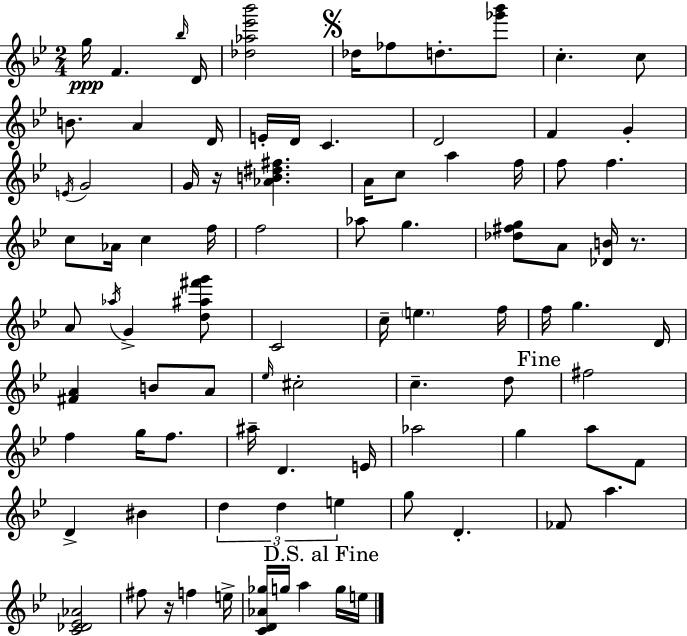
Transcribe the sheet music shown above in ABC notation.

X:1
T:
M:2/4
L:1/8
K:Gm
!ppp!g/2 F3 {b/2} D/2 | [_d_ae'b']4 !segno!| _d/2 _f .=d3/2 [_g'b'] | .c3 c |
=B3/2 A2 D/2 | .=E/2 D/2 C3 | D4 | F2 .G2 |
{/=E/2} G4 | G/2 z/2 [_A=B^d^f]3 | A/2 c a2 f/2 | f f3 |
c _A/2 c2 f/2 | f4 | _a g3 | [_d^fg] A [_D=B]/2 z3/2 |
A {/_a/2} !accent!G2 [d^a^f'g'] | C4 | !tenuto!c/2 =e3 f/2 | f/2 g3 D/2 |
[^FA]2 =B A | {e/2} .^c4 | !tenuto!c3 d "^Fine"| ^f4 |
f2 g/2 f3/2 | !tenuto!^a/2 D3 =E/2 | _a4 | g2 a F |
!accent!D2 ^B2 | (3d2 d2 =e2 | g .D3 | _F a3 |
[C_DE_A]4 | ^f z/2 =f2 !accent!=e/2 | [CD_A_g]/2 =g/2 =a2 =g/2 =e/2 "^D.S. al Fine"|]